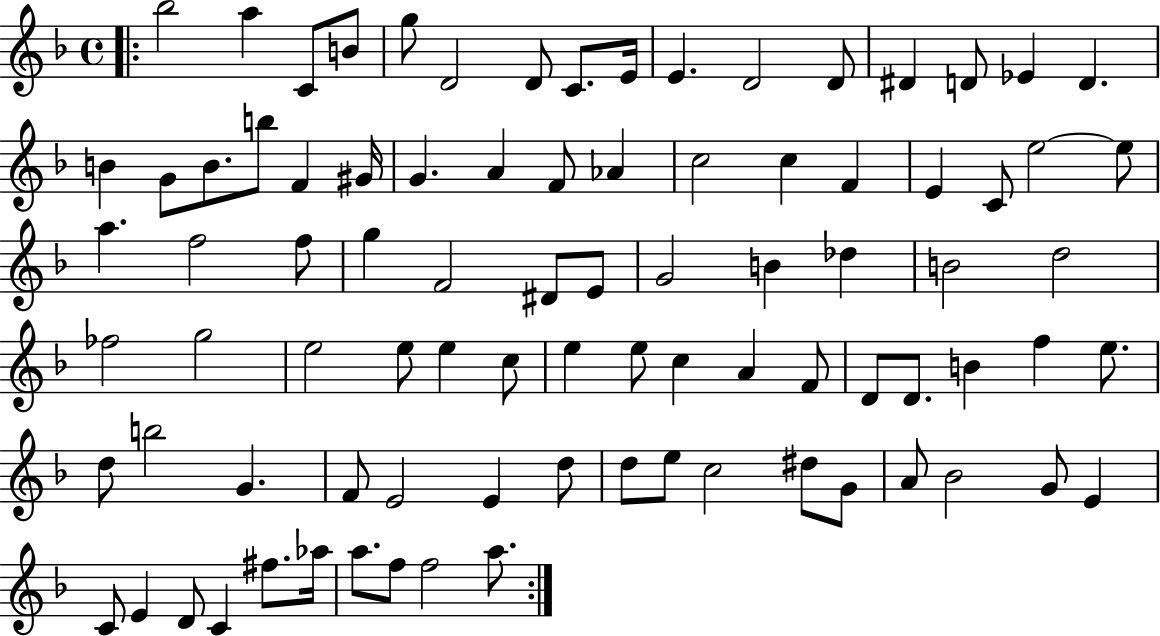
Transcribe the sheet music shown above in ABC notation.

X:1
T:
M:C
L:1/8
K:F
|: b4 a2 C =B | g D4 D C3/2 E/2 | E3 D4 D | ^D2 =D _E2 =D3 |
=B2 G =B3/2 =b F2 ^G/2 | G3 A2 F _A2 | c4 c2 F2 | E2 C e4- e |
a3 f4 f | g2 F4 ^D E | G4 =B2 _d2 | =B4 d4 |
_f4 g4 | e4 e e2 c | e2 e c2 A2 F | D D3/2 =B2 f2 e3/2 |
d =b4 G3 | F E4 E2 d | d e c4 ^d G | A B4 G E2 |
C E2 D C2 ^f3/2 _a/2 | a3/2 f f4 a3/2 :|